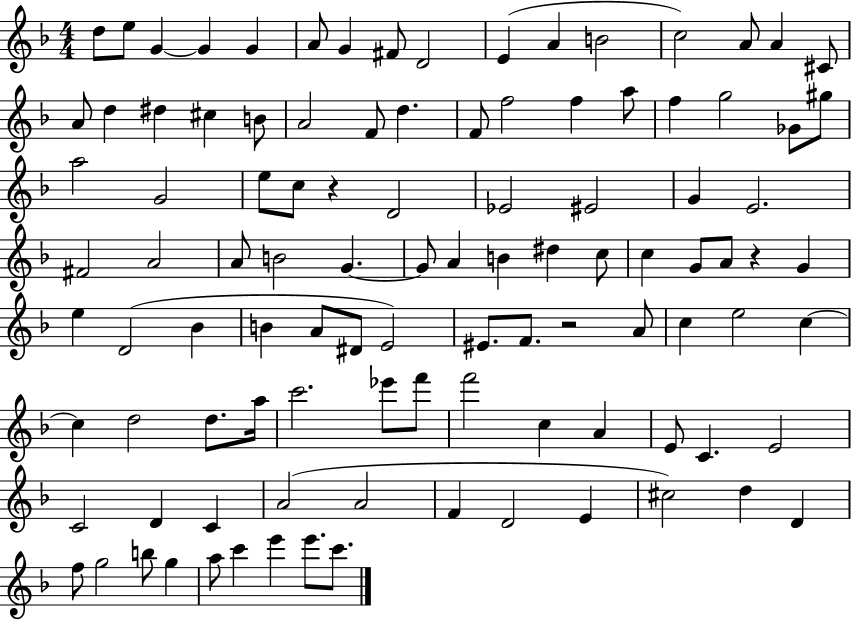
D5/e E5/e G4/q G4/q G4/q A4/e G4/q F#4/e D4/h E4/q A4/q B4/h C5/h A4/e A4/q C#4/e A4/e D5/q D#5/q C#5/q B4/e A4/h F4/e D5/q. F4/e F5/h F5/q A5/e F5/q G5/h Gb4/e G#5/e A5/h G4/h E5/e C5/e R/q D4/h Eb4/h E#4/h G4/q E4/h. F#4/h A4/h A4/e B4/h G4/q. G4/e A4/q B4/q D#5/q C5/e C5/q G4/e A4/e R/q G4/q E5/q D4/h Bb4/q B4/q A4/e D#4/e E4/h E#4/e. F4/e. R/h A4/e C5/q E5/h C5/q C5/q D5/h D5/e. A5/s C6/h. Eb6/e F6/e F6/h C5/q A4/q E4/e C4/q. E4/h C4/h D4/q C4/q A4/h A4/h F4/q D4/h E4/q C#5/h D5/q D4/q F5/e G5/h B5/e G5/q A5/e C6/q E6/q E6/e. C6/e.